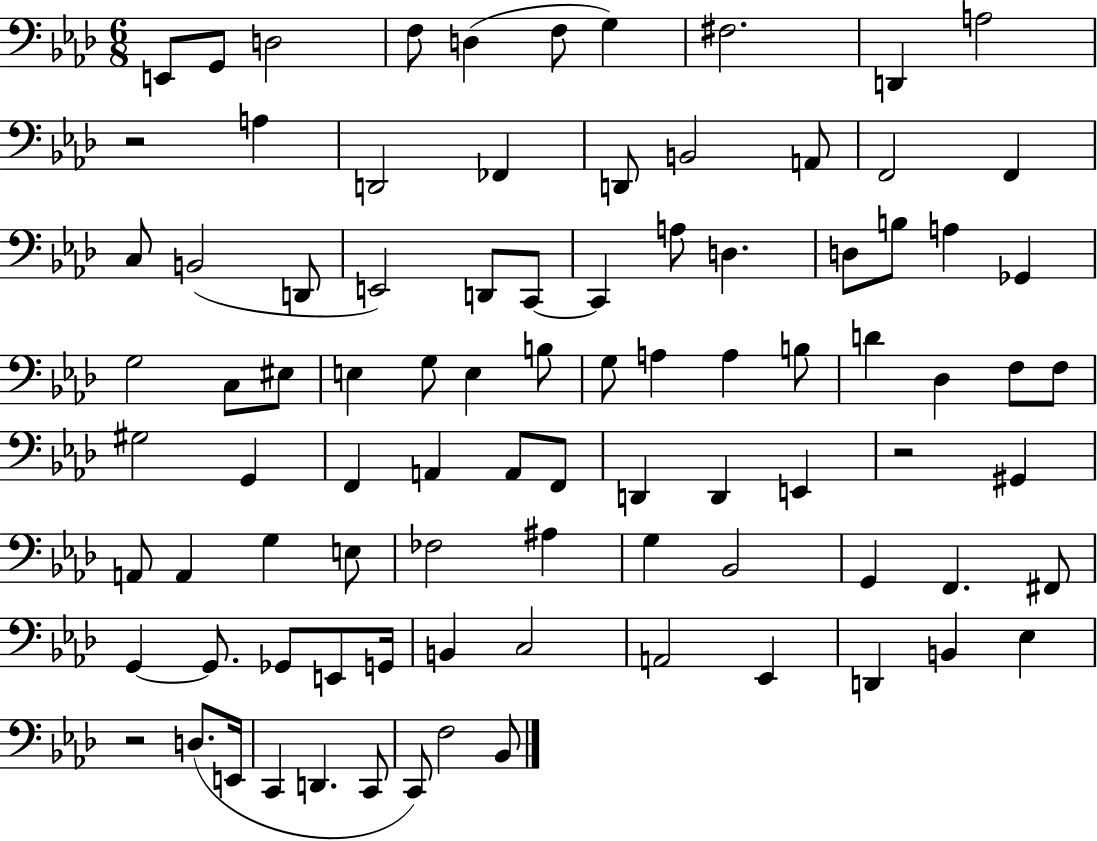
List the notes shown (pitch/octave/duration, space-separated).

E2/e G2/e D3/h F3/e D3/q F3/e G3/q F#3/h. D2/q A3/h R/h A3/q D2/h Fb2/q D2/e B2/h A2/e F2/h F2/q C3/e B2/h D2/e E2/h D2/e C2/e C2/q A3/e D3/q. D3/e B3/e A3/q Gb2/q G3/h C3/e E#3/e E3/q G3/e E3/q B3/e G3/e A3/q A3/q B3/e D4/q Db3/q F3/e F3/e G#3/h G2/q F2/q A2/q A2/e F2/e D2/q D2/q E2/q R/h G#2/q A2/e A2/q G3/q E3/e Fb3/h A#3/q G3/q Bb2/h G2/q F2/q. F#2/e G2/q G2/e. Gb2/e E2/e G2/s B2/q C3/h A2/h Eb2/q D2/q B2/q Eb3/q R/h D3/e. E2/s C2/q D2/q. C2/e C2/e F3/h Bb2/e